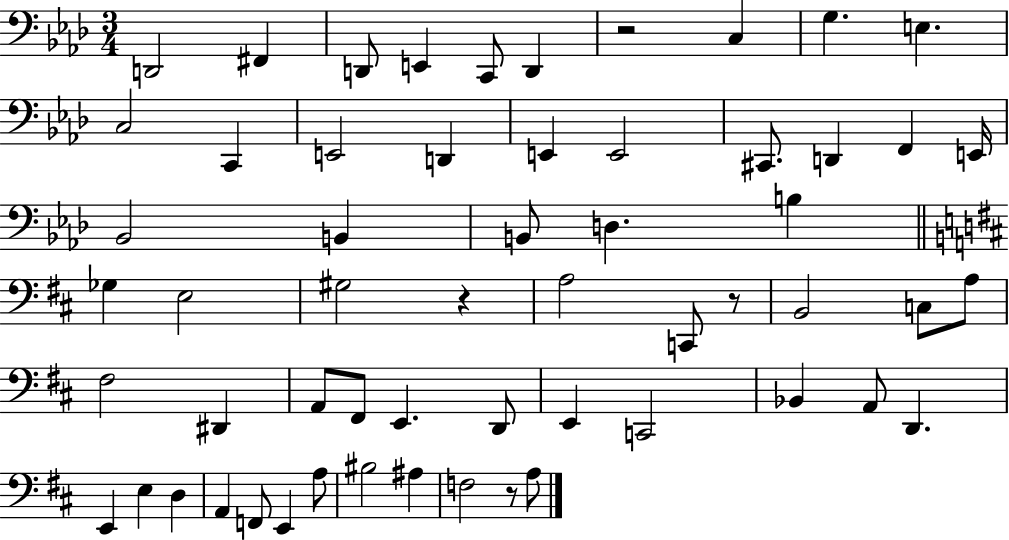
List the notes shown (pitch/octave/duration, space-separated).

D2/h F#2/q D2/e E2/q C2/e D2/q R/h C3/q G3/q. E3/q. C3/h C2/q E2/h D2/q E2/q E2/h C#2/e. D2/q F2/q E2/s Bb2/h B2/q B2/e D3/q. B3/q Gb3/q E3/h G#3/h R/q A3/h C2/e R/e B2/h C3/e A3/e F#3/h D#2/q A2/e F#2/e E2/q. D2/e E2/q C2/h Bb2/q A2/e D2/q. E2/q E3/q D3/q A2/q F2/e E2/q A3/e B#3/h A#3/q F3/h R/e A3/e